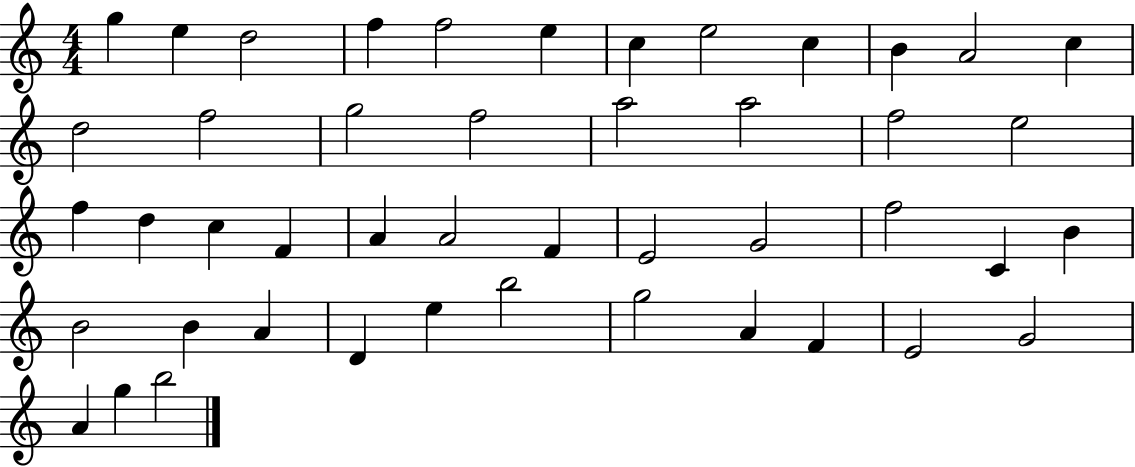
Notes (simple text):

G5/q E5/q D5/h F5/q F5/h E5/q C5/q E5/h C5/q B4/q A4/h C5/q D5/h F5/h G5/h F5/h A5/h A5/h F5/h E5/h F5/q D5/q C5/q F4/q A4/q A4/h F4/q E4/h G4/h F5/h C4/q B4/q B4/h B4/q A4/q D4/q E5/q B5/h G5/h A4/q F4/q E4/h G4/h A4/q G5/q B5/h